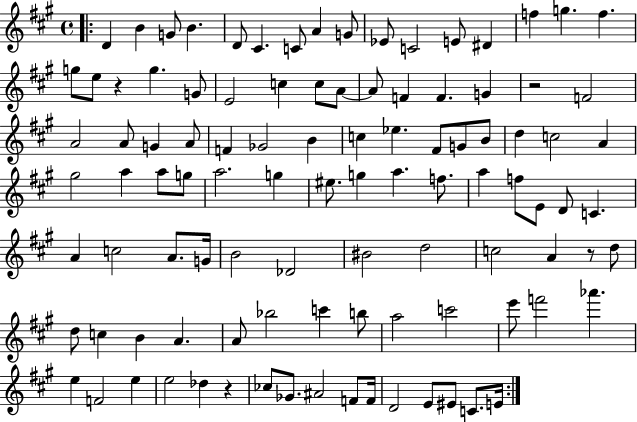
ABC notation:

X:1
T:
M:C
L:1/8
K:A
|: D2 B2 =G B3 | D C3 =C A2 =G | _E =C4 =E ^D2 | =f2 =g3 =f3 |
=g e z2 =g3 =G | E4 =c2 =c A- | A =F2 =F3 =G2 | z4 =F4 |
A4 A =G2 A | =F2 _G4 B2 | =c2 _e3 F =G B | d2 =c4 A2 |
g4 a2 a =g | a6 =g2 | ^e3/2 =g2 a3 =f3/2 | a2 =f E D =C3 |
A2 =c4 A3/2 =G/2 | B4 _D4 | ^B4 d4 | =c4 A2 z d |
d =c2 B2 A3 | A _b4 =c'2 =b | a4 =c'4 | e' =f'4 _a'3 |
e2 =F4 e2 | e4 _d2 z2 | _c _G3/2 ^A4 =F =F/2 | D4 E ^E =C3/2 =E/2 :|